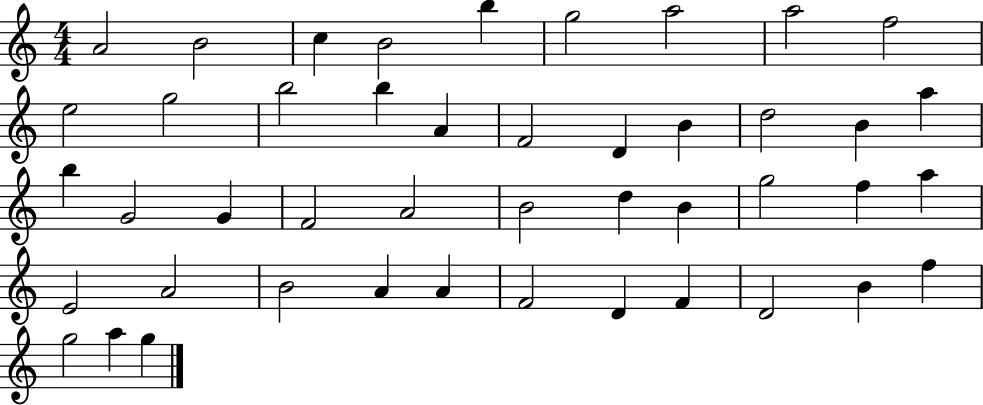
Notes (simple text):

A4/h B4/h C5/q B4/h B5/q G5/h A5/h A5/h F5/h E5/h G5/h B5/h B5/q A4/q F4/h D4/q B4/q D5/h B4/q A5/q B5/q G4/h G4/q F4/h A4/h B4/h D5/q B4/q G5/h F5/q A5/q E4/h A4/h B4/h A4/q A4/q F4/h D4/q F4/q D4/h B4/q F5/q G5/h A5/q G5/q